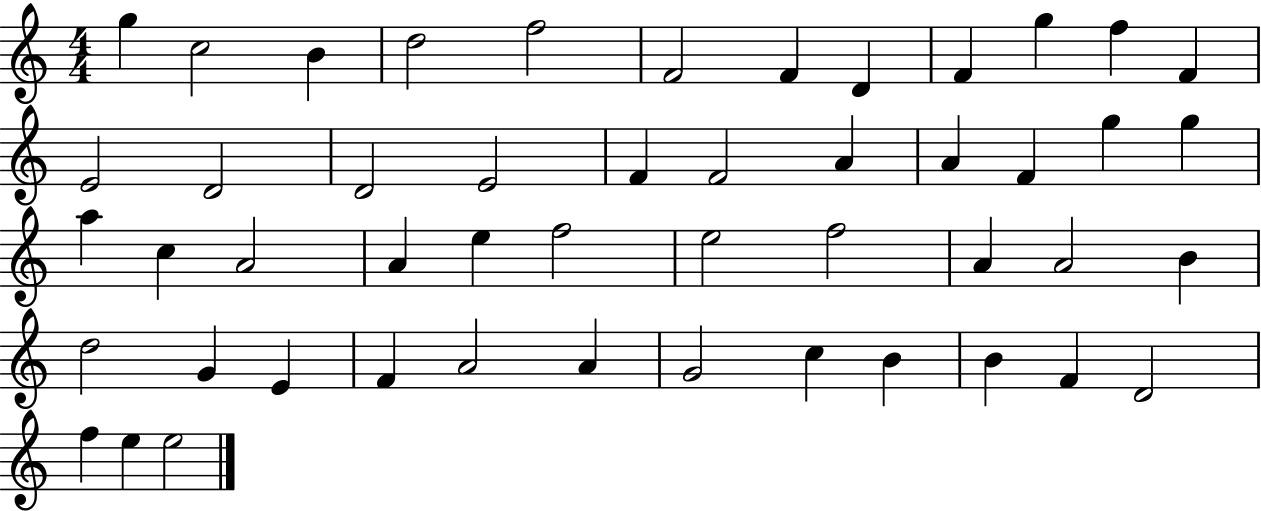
{
  \clef treble
  \numericTimeSignature
  \time 4/4
  \key c \major
  g''4 c''2 b'4 | d''2 f''2 | f'2 f'4 d'4 | f'4 g''4 f''4 f'4 | \break e'2 d'2 | d'2 e'2 | f'4 f'2 a'4 | a'4 f'4 g''4 g''4 | \break a''4 c''4 a'2 | a'4 e''4 f''2 | e''2 f''2 | a'4 a'2 b'4 | \break d''2 g'4 e'4 | f'4 a'2 a'4 | g'2 c''4 b'4 | b'4 f'4 d'2 | \break f''4 e''4 e''2 | \bar "|."
}